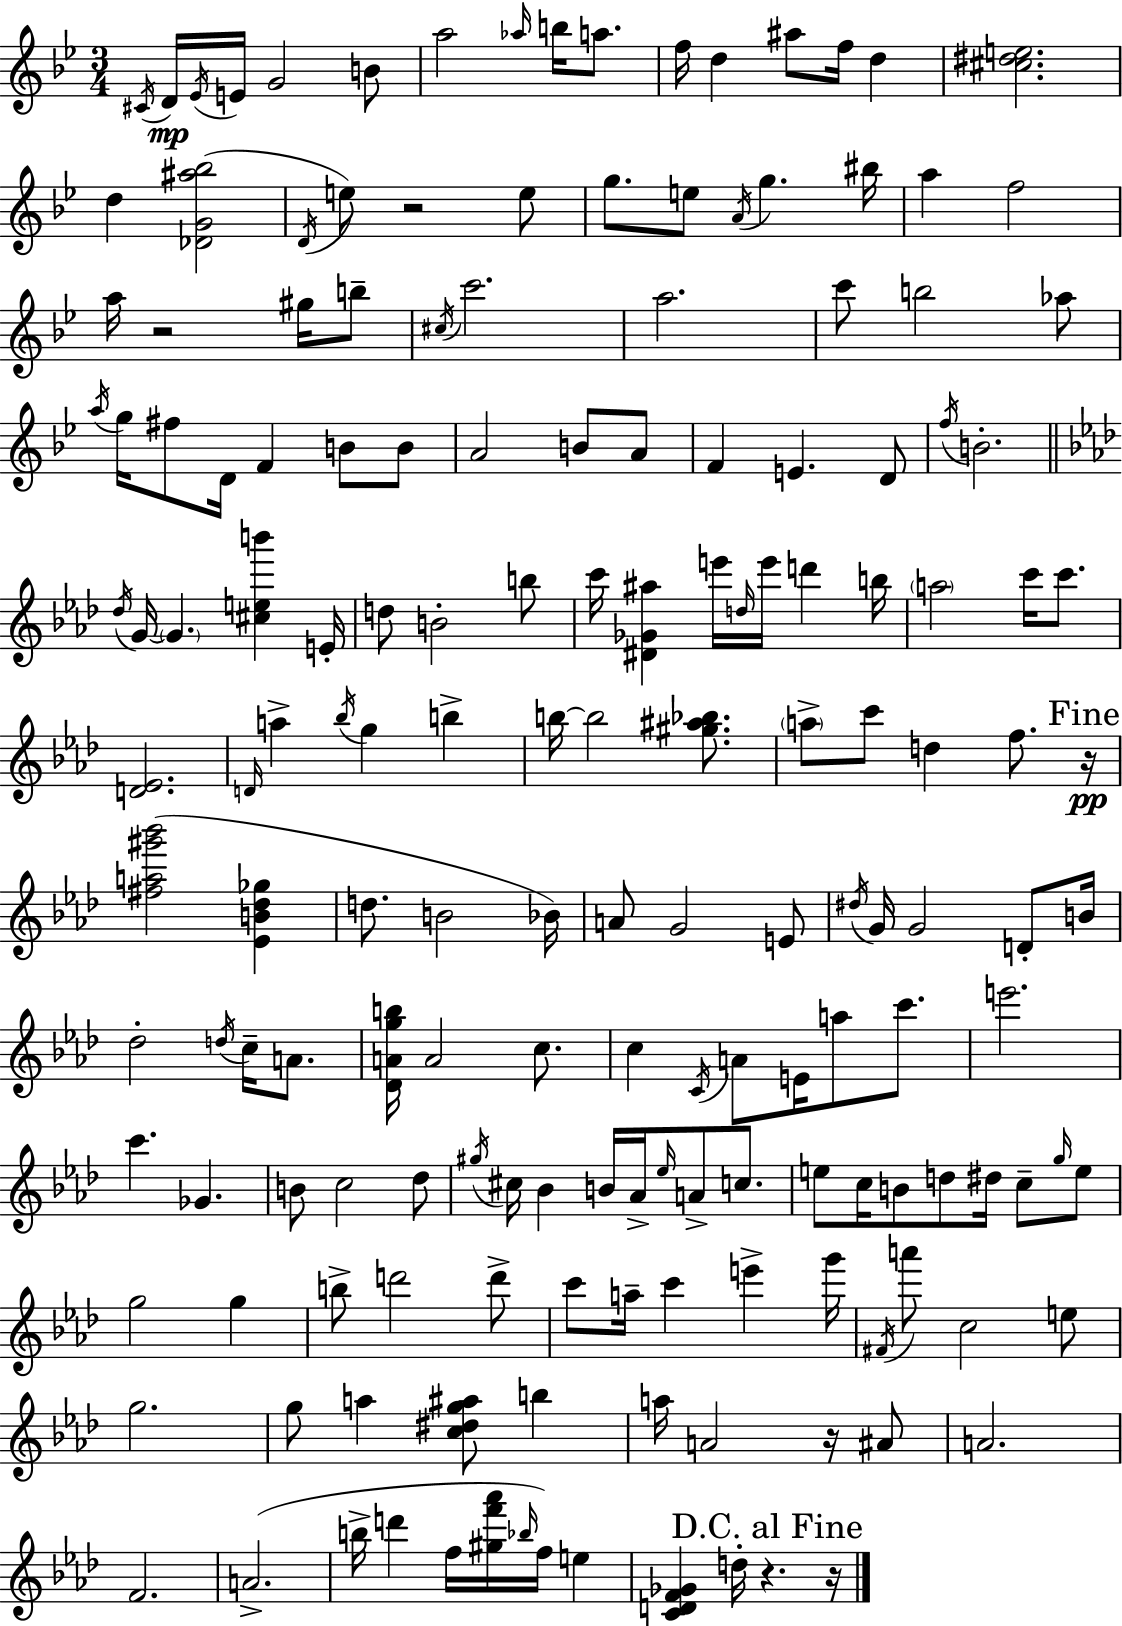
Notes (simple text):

{C#4/s} D4/s {Eb4/s} E4/s G4/h B4/e A5/h {Ab5/s} B5/s A5/e. F5/s D5/q A#5/e F5/s D5/q [C#5,D#5,E5]/h. D5/q [Db4,G4,A#5,Bb5]/h {D4/s} E5/e R/h E5/e G5/e. E5/e {A4/s} G5/q. B#5/s A5/q F5/h A5/s R/h G#5/s B5/e {C#5/s} C6/h. A5/h. C6/e B5/h Ab5/e {A5/s} G5/s F#5/e D4/s F4/q B4/e B4/e A4/h B4/e A4/e F4/q E4/q. D4/e {F5/s} B4/h. {Db5/s} G4/s G4/q. [C#5,E5,B6]/q E4/s D5/e B4/h B5/e C6/s [D#4,Gb4,A#5]/q E6/s {D5/s} E6/s D6/q B5/s A5/h C6/s C6/e. [D4,Eb4]/h. {D4/s} A5/q {Bb5/s} G5/q B5/q B5/s B5/h [G#5,A#5,Bb5]/e. A5/e C6/e D5/q F5/e. R/s [F#5,A5,G#6,Bb6]/h [Eb4,B4,Db5,Gb5]/q D5/e. B4/h Bb4/s A4/e G4/h E4/e {D#5/s} G4/s G4/h D4/e B4/s Db5/h {D5/s} C5/s A4/e. [Db4,A4,G5,B5]/s A4/h C5/e. C5/q {C4/s} A4/e E4/s A5/e C6/e. E6/h. C6/q. Gb4/q. B4/e C5/h Db5/e {G#5/s} C#5/s Bb4/q B4/s Ab4/s {Eb5/s} A4/e C5/e. E5/e C5/s B4/e D5/e D#5/s C5/e {G5/s} E5/e G5/h G5/q B5/e D6/h D6/e C6/e A5/s C6/q E6/q G6/s {F#4/s} A6/e C5/h E5/e G5/h. G5/e A5/q [C5,D#5,G5,A#5]/e B5/q A5/s A4/h R/s A#4/e A4/h. F4/h. A4/h. B5/s D6/q F5/s [G#5,F6,Ab6]/s {Bb5/s} F5/s E5/q [C4,D4,F4,Gb4]/q D5/s R/q. R/s